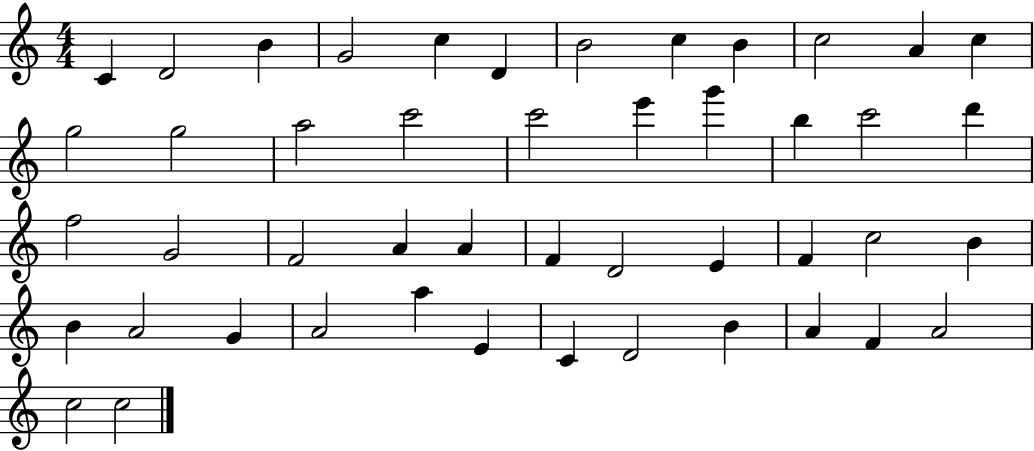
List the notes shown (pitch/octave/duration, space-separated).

C4/q D4/h B4/q G4/h C5/q D4/q B4/h C5/q B4/q C5/h A4/q C5/q G5/h G5/h A5/h C6/h C6/h E6/q G6/q B5/q C6/h D6/q F5/h G4/h F4/h A4/q A4/q F4/q D4/h E4/q F4/q C5/h B4/q B4/q A4/h G4/q A4/h A5/q E4/q C4/q D4/h B4/q A4/q F4/q A4/h C5/h C5/h